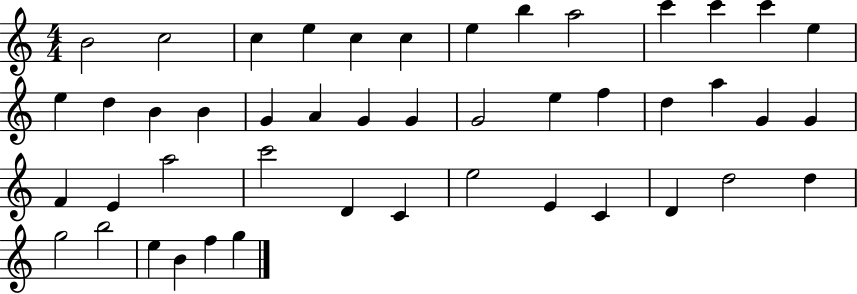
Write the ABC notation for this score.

X:1
T:
M:4/4
L:1/8
K:C
B4 c4 | c2 e2 c2 c2 | e2 b2 a4 | c'2 c'2 c'2 e2 |
e2 d2 B2 B2 | G2 A2 G2 G2 | G4 e2 f2 | d2 a2 G2 G2 |
F2 E2 a4 | c'4 D2 C2 | e4 E2 C2 | D2 d4 d2 |
g4 b4 | e2 B2 f2 g2 |]